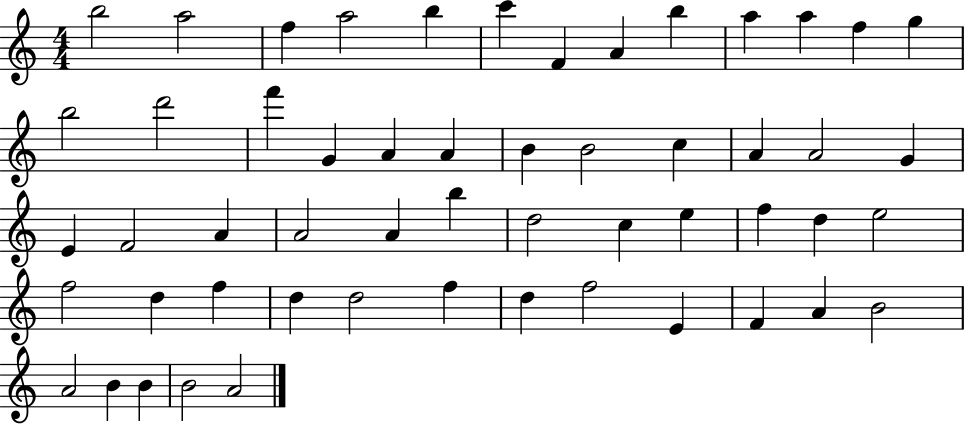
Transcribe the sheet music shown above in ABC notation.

X:1
T:
M:4/4
L:1/8
K:C
b4 a4 | f2 a4 b2 | c'2 F2 A2 b2 | a2 a2 f2 g2 |
b4 d'4 | f'2 G2 A2 A2 | B2 B4 c2 | A2 A4 G2 |
E2 F4 A2 | A4 A2 b2 | d4 c2 e2 | f2 d2 e4 |
f4 d2 f2 | d2 d4 f2 | d2 f4 E2 | F2 A2 B4 |
A4 B2 B2 | B4 A4 |]